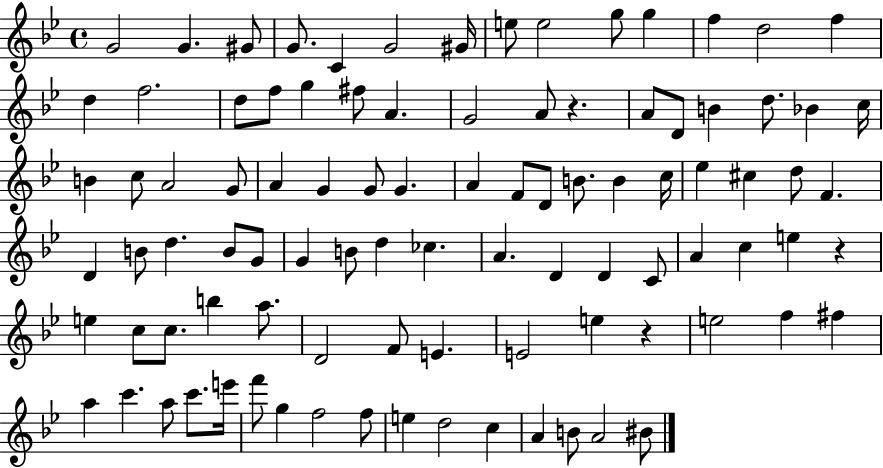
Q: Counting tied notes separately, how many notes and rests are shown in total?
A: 95